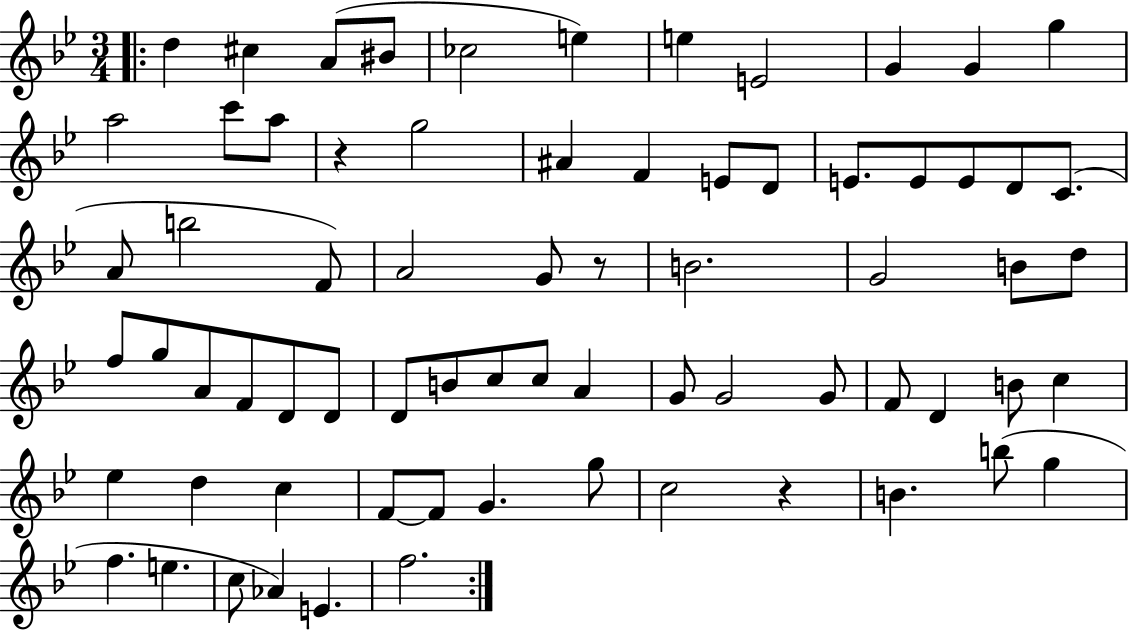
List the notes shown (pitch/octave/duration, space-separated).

D5/q C#5/q A4/e B#4/e Cb5/h E5/q E5/q E4/h G4/q G4/q G5/q A5/h C6/e A5/e R/q G5/h A#4/q F4/q E4/e D4/e E4/e. E4/e E4/e D4/e C4/e. A4/e B5/h F4/e A4/h G4/e R/e B4/h. G4/h B4/e D5/e F5/e G5/e A4/e F4/e D4/e D4/e D4/e B4/e C5/e C5/e A4/q G4/e G4/h G4/e F4/e D4/q B4/e C5/q Eb5/q D5/q C5/q F4/e F4/e G4/q. G5/e C5/h R/q B4/q. B5/e G5/q F5/q. E5/q. C5/e Ab4/q E4/q. F5/h.